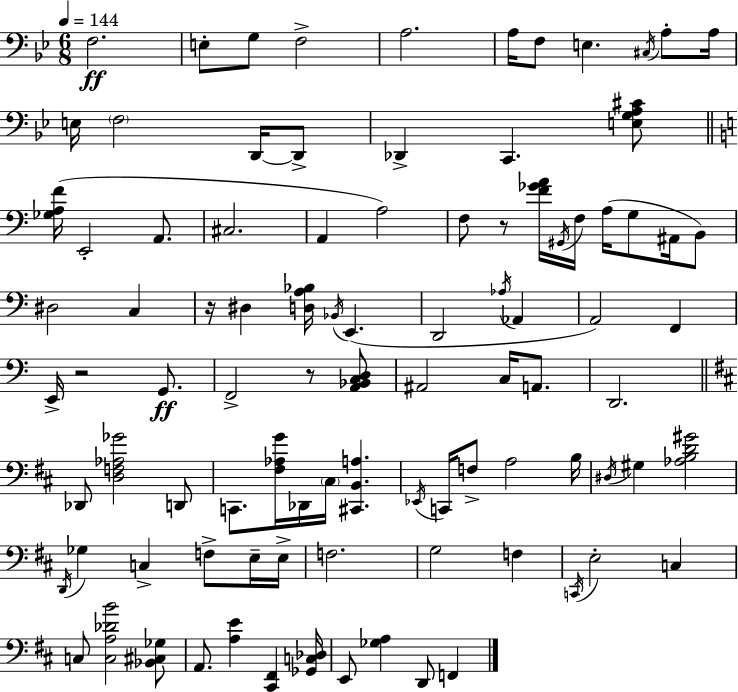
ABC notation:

X:1
T:
M:6/8
L:1/8
Q:1/4=144
K:Bb clef=bass
!ff!F,6 | .=E, G, !accent!F,4 | A,6 | A,/2 F, =E,3 {/^C,/2} .A, A,/2 |
=E,/2 F,4 D,,/2- !accent!D,, | !accent!_D,,2 C,,3 [=E,G,A,^C] ||
K:C clef=bass
([_G,A,F]/2 .E,,4 A,,3/2 | ^C,6 | A,,2 A,4) | F, z [F_GA]/2 {/^G,,/2} F,/2 (A,/2 =G, ^A,,/2 B,,) |
^D,4 C,2 | z/2 ^D,2 [=D,A,_B,]/2 {/_B,,/2} (E,,3 | D,,4 {/_A,/2} _A,,2 | A,,4) F,,2 |
!accent!E,,/2 z4 !ff!G,,3/2 | !accent!F,,4 z [A,,_B,,C,D,] | ^A,,4 C,/2 =A,,3/2 | D,,6 ||
K:D clef=bass
_D,, [=D,=F,_A,_G]4 =D,, | =C,,3/2 [F,_A,G]/2 _D,,/2 ^C,/2 [^C,,B,,=A,]3 | {/_E,,/2} =C,,/2 !accent!=F, A,4 B,/2 | {/^D,/2} ^G,2 [_A,B,=D^G]4 |
{/D,,/2} _G,2 !accent!=C,2 !accent!=F, !tenuto!E,/2 !accent!E,/2 | =F,6 | G,4 =F,2 | {/=C,,/2} .E,4 =C,2 |
=C, [=C,A,_DB]4 [_B,,^C,_G,] | A,,3/2 [A,E]2 [C,,F,,]2 [_G,,=C,_D,]/2 | E,, [_G,A,]2 D,, =F,,2 |]